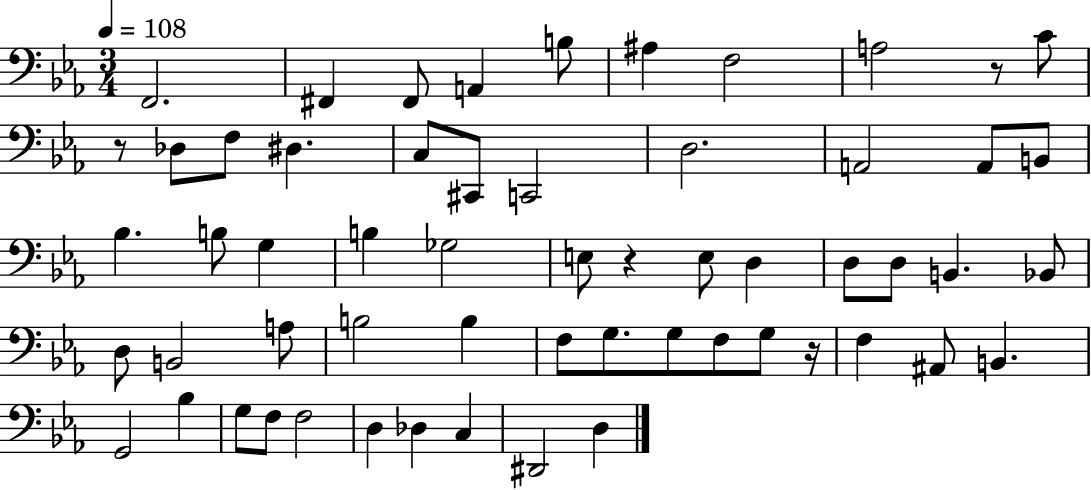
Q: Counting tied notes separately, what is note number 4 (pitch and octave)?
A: A2